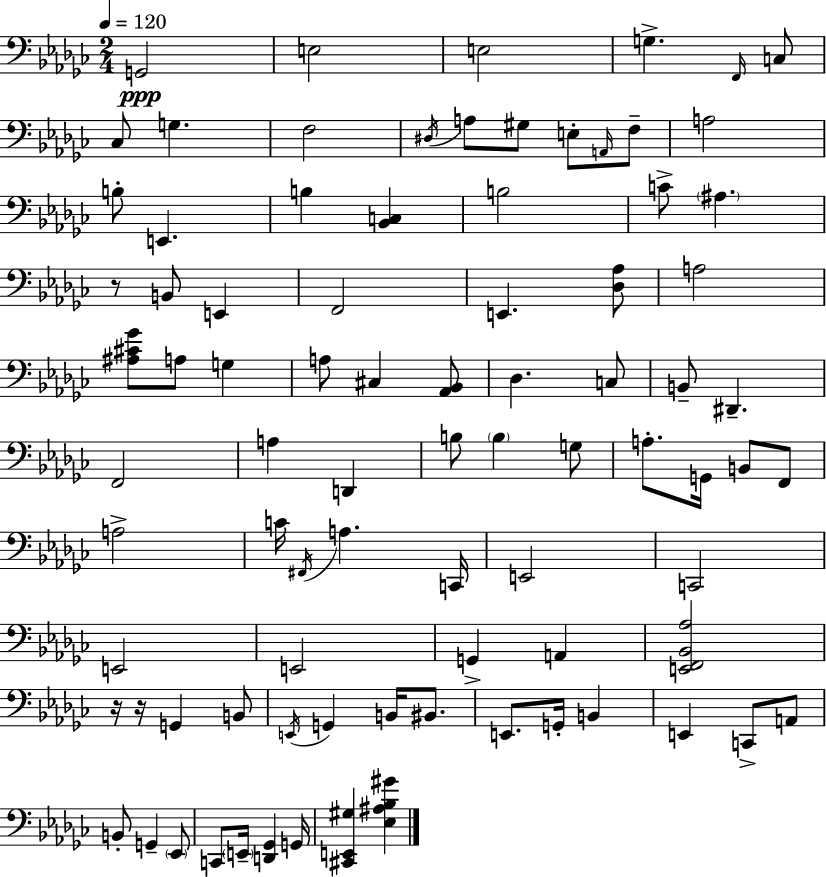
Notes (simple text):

G2/h E3/h E3/h G3/q. {F2/s} C3/e Cb3/e G3/q. F3/h {D#3/s} A3/e G#3/e E3/e {A2/s} F3/e A3/h B3/e E2/q. B3/q [Bb2,C3]/q B3/h C4/e A#3/q. R/e B2/e E2/q F2/h E2/q. [Db3,Ab3]/e A3/h [A#3,C#4,Gb4]/e A3/e G3/q A3/e C#3/q [Ab2,Bb2]/e Db3/q. C3/e B2/e D#2/q. F2/h A3/q D2/q B3/e B3/q G3/e A3/e. G2/s B2/e F2/e A3/h C4/s {F#2/s} A3/q. C2/s E2/h C2/h E2/h E2/h G2/q A2/q [E2,F2,Bb2,Ab3]/h R/s R/s G2/q B2/e {E2/s} G2/q B2/s B#2/e. E2/e. G2/s B2/q E2/q C2/e A2/e B2/e G2/q Eb2/e C2/e E2/s [D2,Gb2]/q G2/s [C#2,E2,G#3]/q [Eb3,A#3,Bb3,G#4]/q